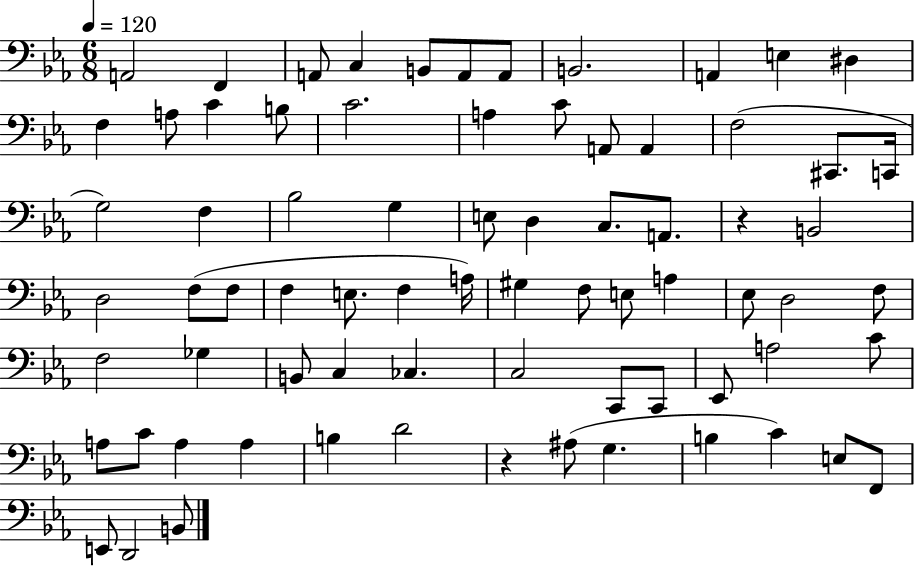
A2/h F2/q A2/e C3/q B2/e A2/e A2/e B2/h. A2/q E3/q D#3/q F3/q A3/e C4/q B3/e C4/h. A3/q C4/e A2/e A2/q F3/h C#2/e. C2/s G3/h F3/q Bb3/h G3/q E3/e D3/q C3/e. A2/e. R/q B2/h D3/h F3/e F3/e F3/q E3/e. F3/q A3/s G#3/q F3/e E3/e A3/q Eb3/e D3/h F3/e F3/h Gb3/q B2/e C3/q Cb3/q. C3/h C2/e C2/e Eb2/e A3/h C4/e A3/e C4/e A3/q A3/q B3/q D4/h R/q A#3/e G3/q. B3/q C4/q E3/e F2/e E2/e D2/h B2/e